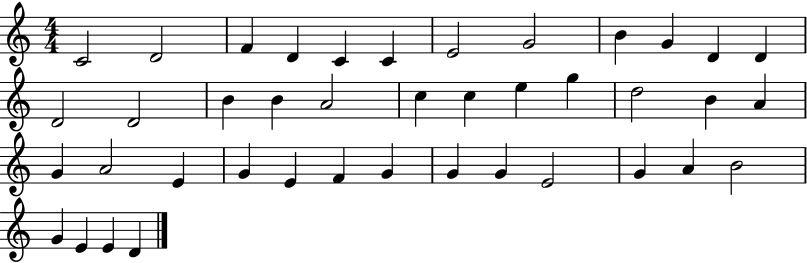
C4/h D4/h F4/q D4/q C4/q C4/q E4/h G4/h B4/q G4/q D4/q D4/q D4/h D4/h B4/q B4/q A4/h C5/q C5/q E5/q G5/q D5/h B4/q A4/q G4/q A4/h E4/q G4/q E4/q F4/q G4/q G4/q G4/q E4/h G4/q A4/q B4/h G4/q E4/q E4/q D4/q